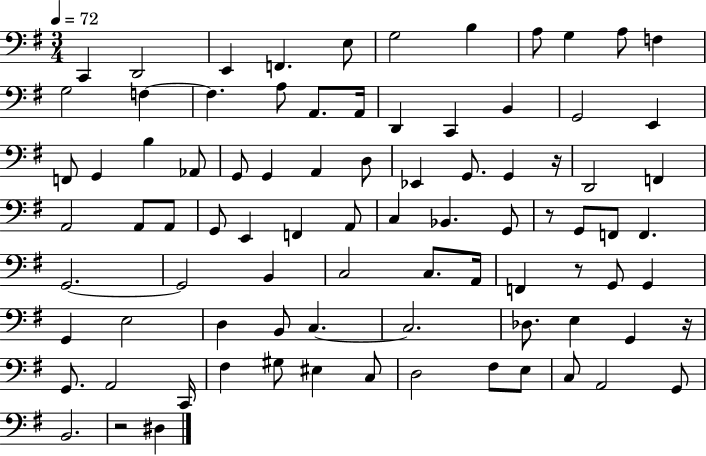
{
  \clef bass
  \numericTimeSignature
  \time 3/4
  \key g \major
  \tempo 4 = 72
  c,4 d,2 | e,4 f,4. e8 | g2 b4 | a8 g4 a8 f4 | \break g2 f4~ | f4. a8 a,8. a,16 | d,4 c,4 b,4 | g,2 e,4 | \break f,8 g,4 b4 aes,8 | g,8 g,4 a,4 d8 | ees,4 g,8. g,4 r16 | d,2 f,4 | \break a,2 a,8 a,8 | g,8 e,4 f,4 a,8 | c4 bes,4. g,8 | r8 g,8 f,8 f,4. | \break g,2.~ | g,2 b,4 | c2 c8. a,16 | f,4 r8 g,8 g,4 | \break g,4 e2 | d4 b,8 c4.~ | c2. | des8. e4 g,4 r16 | \break g,8. a,2 c,16 | fis4 gis8 eis4 c8 | d2 fis8 e8 | c8 a,2 g,8 | \break b,2. | r2 dis4 | \bar "|."
}